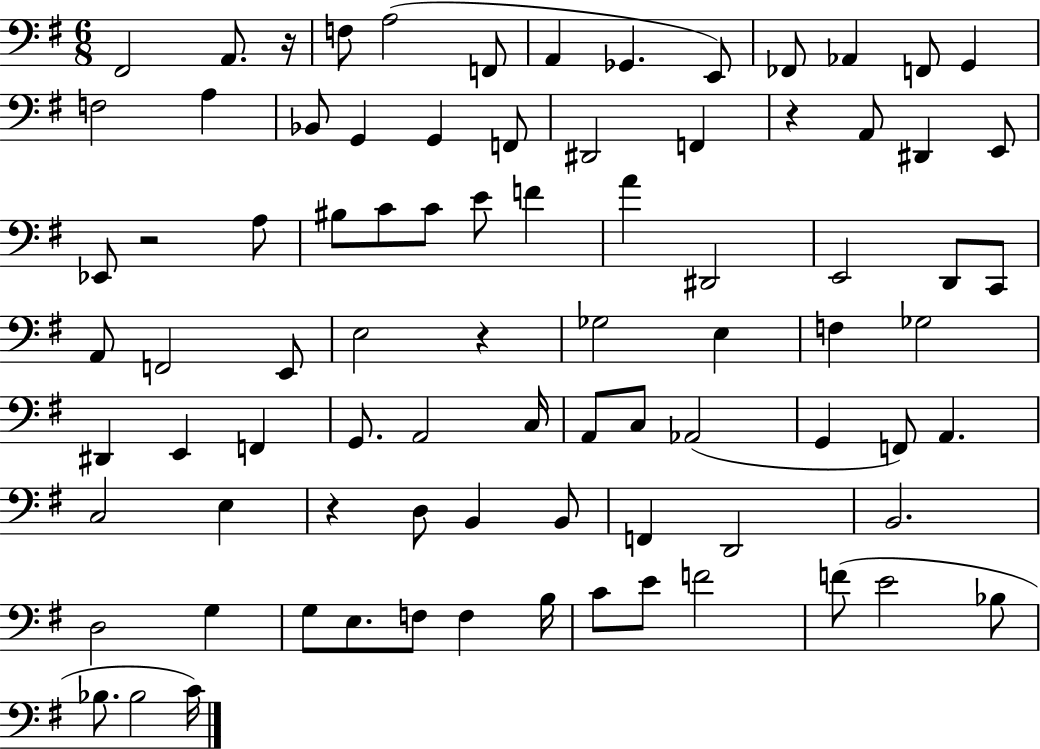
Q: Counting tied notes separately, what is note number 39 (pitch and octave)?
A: E3